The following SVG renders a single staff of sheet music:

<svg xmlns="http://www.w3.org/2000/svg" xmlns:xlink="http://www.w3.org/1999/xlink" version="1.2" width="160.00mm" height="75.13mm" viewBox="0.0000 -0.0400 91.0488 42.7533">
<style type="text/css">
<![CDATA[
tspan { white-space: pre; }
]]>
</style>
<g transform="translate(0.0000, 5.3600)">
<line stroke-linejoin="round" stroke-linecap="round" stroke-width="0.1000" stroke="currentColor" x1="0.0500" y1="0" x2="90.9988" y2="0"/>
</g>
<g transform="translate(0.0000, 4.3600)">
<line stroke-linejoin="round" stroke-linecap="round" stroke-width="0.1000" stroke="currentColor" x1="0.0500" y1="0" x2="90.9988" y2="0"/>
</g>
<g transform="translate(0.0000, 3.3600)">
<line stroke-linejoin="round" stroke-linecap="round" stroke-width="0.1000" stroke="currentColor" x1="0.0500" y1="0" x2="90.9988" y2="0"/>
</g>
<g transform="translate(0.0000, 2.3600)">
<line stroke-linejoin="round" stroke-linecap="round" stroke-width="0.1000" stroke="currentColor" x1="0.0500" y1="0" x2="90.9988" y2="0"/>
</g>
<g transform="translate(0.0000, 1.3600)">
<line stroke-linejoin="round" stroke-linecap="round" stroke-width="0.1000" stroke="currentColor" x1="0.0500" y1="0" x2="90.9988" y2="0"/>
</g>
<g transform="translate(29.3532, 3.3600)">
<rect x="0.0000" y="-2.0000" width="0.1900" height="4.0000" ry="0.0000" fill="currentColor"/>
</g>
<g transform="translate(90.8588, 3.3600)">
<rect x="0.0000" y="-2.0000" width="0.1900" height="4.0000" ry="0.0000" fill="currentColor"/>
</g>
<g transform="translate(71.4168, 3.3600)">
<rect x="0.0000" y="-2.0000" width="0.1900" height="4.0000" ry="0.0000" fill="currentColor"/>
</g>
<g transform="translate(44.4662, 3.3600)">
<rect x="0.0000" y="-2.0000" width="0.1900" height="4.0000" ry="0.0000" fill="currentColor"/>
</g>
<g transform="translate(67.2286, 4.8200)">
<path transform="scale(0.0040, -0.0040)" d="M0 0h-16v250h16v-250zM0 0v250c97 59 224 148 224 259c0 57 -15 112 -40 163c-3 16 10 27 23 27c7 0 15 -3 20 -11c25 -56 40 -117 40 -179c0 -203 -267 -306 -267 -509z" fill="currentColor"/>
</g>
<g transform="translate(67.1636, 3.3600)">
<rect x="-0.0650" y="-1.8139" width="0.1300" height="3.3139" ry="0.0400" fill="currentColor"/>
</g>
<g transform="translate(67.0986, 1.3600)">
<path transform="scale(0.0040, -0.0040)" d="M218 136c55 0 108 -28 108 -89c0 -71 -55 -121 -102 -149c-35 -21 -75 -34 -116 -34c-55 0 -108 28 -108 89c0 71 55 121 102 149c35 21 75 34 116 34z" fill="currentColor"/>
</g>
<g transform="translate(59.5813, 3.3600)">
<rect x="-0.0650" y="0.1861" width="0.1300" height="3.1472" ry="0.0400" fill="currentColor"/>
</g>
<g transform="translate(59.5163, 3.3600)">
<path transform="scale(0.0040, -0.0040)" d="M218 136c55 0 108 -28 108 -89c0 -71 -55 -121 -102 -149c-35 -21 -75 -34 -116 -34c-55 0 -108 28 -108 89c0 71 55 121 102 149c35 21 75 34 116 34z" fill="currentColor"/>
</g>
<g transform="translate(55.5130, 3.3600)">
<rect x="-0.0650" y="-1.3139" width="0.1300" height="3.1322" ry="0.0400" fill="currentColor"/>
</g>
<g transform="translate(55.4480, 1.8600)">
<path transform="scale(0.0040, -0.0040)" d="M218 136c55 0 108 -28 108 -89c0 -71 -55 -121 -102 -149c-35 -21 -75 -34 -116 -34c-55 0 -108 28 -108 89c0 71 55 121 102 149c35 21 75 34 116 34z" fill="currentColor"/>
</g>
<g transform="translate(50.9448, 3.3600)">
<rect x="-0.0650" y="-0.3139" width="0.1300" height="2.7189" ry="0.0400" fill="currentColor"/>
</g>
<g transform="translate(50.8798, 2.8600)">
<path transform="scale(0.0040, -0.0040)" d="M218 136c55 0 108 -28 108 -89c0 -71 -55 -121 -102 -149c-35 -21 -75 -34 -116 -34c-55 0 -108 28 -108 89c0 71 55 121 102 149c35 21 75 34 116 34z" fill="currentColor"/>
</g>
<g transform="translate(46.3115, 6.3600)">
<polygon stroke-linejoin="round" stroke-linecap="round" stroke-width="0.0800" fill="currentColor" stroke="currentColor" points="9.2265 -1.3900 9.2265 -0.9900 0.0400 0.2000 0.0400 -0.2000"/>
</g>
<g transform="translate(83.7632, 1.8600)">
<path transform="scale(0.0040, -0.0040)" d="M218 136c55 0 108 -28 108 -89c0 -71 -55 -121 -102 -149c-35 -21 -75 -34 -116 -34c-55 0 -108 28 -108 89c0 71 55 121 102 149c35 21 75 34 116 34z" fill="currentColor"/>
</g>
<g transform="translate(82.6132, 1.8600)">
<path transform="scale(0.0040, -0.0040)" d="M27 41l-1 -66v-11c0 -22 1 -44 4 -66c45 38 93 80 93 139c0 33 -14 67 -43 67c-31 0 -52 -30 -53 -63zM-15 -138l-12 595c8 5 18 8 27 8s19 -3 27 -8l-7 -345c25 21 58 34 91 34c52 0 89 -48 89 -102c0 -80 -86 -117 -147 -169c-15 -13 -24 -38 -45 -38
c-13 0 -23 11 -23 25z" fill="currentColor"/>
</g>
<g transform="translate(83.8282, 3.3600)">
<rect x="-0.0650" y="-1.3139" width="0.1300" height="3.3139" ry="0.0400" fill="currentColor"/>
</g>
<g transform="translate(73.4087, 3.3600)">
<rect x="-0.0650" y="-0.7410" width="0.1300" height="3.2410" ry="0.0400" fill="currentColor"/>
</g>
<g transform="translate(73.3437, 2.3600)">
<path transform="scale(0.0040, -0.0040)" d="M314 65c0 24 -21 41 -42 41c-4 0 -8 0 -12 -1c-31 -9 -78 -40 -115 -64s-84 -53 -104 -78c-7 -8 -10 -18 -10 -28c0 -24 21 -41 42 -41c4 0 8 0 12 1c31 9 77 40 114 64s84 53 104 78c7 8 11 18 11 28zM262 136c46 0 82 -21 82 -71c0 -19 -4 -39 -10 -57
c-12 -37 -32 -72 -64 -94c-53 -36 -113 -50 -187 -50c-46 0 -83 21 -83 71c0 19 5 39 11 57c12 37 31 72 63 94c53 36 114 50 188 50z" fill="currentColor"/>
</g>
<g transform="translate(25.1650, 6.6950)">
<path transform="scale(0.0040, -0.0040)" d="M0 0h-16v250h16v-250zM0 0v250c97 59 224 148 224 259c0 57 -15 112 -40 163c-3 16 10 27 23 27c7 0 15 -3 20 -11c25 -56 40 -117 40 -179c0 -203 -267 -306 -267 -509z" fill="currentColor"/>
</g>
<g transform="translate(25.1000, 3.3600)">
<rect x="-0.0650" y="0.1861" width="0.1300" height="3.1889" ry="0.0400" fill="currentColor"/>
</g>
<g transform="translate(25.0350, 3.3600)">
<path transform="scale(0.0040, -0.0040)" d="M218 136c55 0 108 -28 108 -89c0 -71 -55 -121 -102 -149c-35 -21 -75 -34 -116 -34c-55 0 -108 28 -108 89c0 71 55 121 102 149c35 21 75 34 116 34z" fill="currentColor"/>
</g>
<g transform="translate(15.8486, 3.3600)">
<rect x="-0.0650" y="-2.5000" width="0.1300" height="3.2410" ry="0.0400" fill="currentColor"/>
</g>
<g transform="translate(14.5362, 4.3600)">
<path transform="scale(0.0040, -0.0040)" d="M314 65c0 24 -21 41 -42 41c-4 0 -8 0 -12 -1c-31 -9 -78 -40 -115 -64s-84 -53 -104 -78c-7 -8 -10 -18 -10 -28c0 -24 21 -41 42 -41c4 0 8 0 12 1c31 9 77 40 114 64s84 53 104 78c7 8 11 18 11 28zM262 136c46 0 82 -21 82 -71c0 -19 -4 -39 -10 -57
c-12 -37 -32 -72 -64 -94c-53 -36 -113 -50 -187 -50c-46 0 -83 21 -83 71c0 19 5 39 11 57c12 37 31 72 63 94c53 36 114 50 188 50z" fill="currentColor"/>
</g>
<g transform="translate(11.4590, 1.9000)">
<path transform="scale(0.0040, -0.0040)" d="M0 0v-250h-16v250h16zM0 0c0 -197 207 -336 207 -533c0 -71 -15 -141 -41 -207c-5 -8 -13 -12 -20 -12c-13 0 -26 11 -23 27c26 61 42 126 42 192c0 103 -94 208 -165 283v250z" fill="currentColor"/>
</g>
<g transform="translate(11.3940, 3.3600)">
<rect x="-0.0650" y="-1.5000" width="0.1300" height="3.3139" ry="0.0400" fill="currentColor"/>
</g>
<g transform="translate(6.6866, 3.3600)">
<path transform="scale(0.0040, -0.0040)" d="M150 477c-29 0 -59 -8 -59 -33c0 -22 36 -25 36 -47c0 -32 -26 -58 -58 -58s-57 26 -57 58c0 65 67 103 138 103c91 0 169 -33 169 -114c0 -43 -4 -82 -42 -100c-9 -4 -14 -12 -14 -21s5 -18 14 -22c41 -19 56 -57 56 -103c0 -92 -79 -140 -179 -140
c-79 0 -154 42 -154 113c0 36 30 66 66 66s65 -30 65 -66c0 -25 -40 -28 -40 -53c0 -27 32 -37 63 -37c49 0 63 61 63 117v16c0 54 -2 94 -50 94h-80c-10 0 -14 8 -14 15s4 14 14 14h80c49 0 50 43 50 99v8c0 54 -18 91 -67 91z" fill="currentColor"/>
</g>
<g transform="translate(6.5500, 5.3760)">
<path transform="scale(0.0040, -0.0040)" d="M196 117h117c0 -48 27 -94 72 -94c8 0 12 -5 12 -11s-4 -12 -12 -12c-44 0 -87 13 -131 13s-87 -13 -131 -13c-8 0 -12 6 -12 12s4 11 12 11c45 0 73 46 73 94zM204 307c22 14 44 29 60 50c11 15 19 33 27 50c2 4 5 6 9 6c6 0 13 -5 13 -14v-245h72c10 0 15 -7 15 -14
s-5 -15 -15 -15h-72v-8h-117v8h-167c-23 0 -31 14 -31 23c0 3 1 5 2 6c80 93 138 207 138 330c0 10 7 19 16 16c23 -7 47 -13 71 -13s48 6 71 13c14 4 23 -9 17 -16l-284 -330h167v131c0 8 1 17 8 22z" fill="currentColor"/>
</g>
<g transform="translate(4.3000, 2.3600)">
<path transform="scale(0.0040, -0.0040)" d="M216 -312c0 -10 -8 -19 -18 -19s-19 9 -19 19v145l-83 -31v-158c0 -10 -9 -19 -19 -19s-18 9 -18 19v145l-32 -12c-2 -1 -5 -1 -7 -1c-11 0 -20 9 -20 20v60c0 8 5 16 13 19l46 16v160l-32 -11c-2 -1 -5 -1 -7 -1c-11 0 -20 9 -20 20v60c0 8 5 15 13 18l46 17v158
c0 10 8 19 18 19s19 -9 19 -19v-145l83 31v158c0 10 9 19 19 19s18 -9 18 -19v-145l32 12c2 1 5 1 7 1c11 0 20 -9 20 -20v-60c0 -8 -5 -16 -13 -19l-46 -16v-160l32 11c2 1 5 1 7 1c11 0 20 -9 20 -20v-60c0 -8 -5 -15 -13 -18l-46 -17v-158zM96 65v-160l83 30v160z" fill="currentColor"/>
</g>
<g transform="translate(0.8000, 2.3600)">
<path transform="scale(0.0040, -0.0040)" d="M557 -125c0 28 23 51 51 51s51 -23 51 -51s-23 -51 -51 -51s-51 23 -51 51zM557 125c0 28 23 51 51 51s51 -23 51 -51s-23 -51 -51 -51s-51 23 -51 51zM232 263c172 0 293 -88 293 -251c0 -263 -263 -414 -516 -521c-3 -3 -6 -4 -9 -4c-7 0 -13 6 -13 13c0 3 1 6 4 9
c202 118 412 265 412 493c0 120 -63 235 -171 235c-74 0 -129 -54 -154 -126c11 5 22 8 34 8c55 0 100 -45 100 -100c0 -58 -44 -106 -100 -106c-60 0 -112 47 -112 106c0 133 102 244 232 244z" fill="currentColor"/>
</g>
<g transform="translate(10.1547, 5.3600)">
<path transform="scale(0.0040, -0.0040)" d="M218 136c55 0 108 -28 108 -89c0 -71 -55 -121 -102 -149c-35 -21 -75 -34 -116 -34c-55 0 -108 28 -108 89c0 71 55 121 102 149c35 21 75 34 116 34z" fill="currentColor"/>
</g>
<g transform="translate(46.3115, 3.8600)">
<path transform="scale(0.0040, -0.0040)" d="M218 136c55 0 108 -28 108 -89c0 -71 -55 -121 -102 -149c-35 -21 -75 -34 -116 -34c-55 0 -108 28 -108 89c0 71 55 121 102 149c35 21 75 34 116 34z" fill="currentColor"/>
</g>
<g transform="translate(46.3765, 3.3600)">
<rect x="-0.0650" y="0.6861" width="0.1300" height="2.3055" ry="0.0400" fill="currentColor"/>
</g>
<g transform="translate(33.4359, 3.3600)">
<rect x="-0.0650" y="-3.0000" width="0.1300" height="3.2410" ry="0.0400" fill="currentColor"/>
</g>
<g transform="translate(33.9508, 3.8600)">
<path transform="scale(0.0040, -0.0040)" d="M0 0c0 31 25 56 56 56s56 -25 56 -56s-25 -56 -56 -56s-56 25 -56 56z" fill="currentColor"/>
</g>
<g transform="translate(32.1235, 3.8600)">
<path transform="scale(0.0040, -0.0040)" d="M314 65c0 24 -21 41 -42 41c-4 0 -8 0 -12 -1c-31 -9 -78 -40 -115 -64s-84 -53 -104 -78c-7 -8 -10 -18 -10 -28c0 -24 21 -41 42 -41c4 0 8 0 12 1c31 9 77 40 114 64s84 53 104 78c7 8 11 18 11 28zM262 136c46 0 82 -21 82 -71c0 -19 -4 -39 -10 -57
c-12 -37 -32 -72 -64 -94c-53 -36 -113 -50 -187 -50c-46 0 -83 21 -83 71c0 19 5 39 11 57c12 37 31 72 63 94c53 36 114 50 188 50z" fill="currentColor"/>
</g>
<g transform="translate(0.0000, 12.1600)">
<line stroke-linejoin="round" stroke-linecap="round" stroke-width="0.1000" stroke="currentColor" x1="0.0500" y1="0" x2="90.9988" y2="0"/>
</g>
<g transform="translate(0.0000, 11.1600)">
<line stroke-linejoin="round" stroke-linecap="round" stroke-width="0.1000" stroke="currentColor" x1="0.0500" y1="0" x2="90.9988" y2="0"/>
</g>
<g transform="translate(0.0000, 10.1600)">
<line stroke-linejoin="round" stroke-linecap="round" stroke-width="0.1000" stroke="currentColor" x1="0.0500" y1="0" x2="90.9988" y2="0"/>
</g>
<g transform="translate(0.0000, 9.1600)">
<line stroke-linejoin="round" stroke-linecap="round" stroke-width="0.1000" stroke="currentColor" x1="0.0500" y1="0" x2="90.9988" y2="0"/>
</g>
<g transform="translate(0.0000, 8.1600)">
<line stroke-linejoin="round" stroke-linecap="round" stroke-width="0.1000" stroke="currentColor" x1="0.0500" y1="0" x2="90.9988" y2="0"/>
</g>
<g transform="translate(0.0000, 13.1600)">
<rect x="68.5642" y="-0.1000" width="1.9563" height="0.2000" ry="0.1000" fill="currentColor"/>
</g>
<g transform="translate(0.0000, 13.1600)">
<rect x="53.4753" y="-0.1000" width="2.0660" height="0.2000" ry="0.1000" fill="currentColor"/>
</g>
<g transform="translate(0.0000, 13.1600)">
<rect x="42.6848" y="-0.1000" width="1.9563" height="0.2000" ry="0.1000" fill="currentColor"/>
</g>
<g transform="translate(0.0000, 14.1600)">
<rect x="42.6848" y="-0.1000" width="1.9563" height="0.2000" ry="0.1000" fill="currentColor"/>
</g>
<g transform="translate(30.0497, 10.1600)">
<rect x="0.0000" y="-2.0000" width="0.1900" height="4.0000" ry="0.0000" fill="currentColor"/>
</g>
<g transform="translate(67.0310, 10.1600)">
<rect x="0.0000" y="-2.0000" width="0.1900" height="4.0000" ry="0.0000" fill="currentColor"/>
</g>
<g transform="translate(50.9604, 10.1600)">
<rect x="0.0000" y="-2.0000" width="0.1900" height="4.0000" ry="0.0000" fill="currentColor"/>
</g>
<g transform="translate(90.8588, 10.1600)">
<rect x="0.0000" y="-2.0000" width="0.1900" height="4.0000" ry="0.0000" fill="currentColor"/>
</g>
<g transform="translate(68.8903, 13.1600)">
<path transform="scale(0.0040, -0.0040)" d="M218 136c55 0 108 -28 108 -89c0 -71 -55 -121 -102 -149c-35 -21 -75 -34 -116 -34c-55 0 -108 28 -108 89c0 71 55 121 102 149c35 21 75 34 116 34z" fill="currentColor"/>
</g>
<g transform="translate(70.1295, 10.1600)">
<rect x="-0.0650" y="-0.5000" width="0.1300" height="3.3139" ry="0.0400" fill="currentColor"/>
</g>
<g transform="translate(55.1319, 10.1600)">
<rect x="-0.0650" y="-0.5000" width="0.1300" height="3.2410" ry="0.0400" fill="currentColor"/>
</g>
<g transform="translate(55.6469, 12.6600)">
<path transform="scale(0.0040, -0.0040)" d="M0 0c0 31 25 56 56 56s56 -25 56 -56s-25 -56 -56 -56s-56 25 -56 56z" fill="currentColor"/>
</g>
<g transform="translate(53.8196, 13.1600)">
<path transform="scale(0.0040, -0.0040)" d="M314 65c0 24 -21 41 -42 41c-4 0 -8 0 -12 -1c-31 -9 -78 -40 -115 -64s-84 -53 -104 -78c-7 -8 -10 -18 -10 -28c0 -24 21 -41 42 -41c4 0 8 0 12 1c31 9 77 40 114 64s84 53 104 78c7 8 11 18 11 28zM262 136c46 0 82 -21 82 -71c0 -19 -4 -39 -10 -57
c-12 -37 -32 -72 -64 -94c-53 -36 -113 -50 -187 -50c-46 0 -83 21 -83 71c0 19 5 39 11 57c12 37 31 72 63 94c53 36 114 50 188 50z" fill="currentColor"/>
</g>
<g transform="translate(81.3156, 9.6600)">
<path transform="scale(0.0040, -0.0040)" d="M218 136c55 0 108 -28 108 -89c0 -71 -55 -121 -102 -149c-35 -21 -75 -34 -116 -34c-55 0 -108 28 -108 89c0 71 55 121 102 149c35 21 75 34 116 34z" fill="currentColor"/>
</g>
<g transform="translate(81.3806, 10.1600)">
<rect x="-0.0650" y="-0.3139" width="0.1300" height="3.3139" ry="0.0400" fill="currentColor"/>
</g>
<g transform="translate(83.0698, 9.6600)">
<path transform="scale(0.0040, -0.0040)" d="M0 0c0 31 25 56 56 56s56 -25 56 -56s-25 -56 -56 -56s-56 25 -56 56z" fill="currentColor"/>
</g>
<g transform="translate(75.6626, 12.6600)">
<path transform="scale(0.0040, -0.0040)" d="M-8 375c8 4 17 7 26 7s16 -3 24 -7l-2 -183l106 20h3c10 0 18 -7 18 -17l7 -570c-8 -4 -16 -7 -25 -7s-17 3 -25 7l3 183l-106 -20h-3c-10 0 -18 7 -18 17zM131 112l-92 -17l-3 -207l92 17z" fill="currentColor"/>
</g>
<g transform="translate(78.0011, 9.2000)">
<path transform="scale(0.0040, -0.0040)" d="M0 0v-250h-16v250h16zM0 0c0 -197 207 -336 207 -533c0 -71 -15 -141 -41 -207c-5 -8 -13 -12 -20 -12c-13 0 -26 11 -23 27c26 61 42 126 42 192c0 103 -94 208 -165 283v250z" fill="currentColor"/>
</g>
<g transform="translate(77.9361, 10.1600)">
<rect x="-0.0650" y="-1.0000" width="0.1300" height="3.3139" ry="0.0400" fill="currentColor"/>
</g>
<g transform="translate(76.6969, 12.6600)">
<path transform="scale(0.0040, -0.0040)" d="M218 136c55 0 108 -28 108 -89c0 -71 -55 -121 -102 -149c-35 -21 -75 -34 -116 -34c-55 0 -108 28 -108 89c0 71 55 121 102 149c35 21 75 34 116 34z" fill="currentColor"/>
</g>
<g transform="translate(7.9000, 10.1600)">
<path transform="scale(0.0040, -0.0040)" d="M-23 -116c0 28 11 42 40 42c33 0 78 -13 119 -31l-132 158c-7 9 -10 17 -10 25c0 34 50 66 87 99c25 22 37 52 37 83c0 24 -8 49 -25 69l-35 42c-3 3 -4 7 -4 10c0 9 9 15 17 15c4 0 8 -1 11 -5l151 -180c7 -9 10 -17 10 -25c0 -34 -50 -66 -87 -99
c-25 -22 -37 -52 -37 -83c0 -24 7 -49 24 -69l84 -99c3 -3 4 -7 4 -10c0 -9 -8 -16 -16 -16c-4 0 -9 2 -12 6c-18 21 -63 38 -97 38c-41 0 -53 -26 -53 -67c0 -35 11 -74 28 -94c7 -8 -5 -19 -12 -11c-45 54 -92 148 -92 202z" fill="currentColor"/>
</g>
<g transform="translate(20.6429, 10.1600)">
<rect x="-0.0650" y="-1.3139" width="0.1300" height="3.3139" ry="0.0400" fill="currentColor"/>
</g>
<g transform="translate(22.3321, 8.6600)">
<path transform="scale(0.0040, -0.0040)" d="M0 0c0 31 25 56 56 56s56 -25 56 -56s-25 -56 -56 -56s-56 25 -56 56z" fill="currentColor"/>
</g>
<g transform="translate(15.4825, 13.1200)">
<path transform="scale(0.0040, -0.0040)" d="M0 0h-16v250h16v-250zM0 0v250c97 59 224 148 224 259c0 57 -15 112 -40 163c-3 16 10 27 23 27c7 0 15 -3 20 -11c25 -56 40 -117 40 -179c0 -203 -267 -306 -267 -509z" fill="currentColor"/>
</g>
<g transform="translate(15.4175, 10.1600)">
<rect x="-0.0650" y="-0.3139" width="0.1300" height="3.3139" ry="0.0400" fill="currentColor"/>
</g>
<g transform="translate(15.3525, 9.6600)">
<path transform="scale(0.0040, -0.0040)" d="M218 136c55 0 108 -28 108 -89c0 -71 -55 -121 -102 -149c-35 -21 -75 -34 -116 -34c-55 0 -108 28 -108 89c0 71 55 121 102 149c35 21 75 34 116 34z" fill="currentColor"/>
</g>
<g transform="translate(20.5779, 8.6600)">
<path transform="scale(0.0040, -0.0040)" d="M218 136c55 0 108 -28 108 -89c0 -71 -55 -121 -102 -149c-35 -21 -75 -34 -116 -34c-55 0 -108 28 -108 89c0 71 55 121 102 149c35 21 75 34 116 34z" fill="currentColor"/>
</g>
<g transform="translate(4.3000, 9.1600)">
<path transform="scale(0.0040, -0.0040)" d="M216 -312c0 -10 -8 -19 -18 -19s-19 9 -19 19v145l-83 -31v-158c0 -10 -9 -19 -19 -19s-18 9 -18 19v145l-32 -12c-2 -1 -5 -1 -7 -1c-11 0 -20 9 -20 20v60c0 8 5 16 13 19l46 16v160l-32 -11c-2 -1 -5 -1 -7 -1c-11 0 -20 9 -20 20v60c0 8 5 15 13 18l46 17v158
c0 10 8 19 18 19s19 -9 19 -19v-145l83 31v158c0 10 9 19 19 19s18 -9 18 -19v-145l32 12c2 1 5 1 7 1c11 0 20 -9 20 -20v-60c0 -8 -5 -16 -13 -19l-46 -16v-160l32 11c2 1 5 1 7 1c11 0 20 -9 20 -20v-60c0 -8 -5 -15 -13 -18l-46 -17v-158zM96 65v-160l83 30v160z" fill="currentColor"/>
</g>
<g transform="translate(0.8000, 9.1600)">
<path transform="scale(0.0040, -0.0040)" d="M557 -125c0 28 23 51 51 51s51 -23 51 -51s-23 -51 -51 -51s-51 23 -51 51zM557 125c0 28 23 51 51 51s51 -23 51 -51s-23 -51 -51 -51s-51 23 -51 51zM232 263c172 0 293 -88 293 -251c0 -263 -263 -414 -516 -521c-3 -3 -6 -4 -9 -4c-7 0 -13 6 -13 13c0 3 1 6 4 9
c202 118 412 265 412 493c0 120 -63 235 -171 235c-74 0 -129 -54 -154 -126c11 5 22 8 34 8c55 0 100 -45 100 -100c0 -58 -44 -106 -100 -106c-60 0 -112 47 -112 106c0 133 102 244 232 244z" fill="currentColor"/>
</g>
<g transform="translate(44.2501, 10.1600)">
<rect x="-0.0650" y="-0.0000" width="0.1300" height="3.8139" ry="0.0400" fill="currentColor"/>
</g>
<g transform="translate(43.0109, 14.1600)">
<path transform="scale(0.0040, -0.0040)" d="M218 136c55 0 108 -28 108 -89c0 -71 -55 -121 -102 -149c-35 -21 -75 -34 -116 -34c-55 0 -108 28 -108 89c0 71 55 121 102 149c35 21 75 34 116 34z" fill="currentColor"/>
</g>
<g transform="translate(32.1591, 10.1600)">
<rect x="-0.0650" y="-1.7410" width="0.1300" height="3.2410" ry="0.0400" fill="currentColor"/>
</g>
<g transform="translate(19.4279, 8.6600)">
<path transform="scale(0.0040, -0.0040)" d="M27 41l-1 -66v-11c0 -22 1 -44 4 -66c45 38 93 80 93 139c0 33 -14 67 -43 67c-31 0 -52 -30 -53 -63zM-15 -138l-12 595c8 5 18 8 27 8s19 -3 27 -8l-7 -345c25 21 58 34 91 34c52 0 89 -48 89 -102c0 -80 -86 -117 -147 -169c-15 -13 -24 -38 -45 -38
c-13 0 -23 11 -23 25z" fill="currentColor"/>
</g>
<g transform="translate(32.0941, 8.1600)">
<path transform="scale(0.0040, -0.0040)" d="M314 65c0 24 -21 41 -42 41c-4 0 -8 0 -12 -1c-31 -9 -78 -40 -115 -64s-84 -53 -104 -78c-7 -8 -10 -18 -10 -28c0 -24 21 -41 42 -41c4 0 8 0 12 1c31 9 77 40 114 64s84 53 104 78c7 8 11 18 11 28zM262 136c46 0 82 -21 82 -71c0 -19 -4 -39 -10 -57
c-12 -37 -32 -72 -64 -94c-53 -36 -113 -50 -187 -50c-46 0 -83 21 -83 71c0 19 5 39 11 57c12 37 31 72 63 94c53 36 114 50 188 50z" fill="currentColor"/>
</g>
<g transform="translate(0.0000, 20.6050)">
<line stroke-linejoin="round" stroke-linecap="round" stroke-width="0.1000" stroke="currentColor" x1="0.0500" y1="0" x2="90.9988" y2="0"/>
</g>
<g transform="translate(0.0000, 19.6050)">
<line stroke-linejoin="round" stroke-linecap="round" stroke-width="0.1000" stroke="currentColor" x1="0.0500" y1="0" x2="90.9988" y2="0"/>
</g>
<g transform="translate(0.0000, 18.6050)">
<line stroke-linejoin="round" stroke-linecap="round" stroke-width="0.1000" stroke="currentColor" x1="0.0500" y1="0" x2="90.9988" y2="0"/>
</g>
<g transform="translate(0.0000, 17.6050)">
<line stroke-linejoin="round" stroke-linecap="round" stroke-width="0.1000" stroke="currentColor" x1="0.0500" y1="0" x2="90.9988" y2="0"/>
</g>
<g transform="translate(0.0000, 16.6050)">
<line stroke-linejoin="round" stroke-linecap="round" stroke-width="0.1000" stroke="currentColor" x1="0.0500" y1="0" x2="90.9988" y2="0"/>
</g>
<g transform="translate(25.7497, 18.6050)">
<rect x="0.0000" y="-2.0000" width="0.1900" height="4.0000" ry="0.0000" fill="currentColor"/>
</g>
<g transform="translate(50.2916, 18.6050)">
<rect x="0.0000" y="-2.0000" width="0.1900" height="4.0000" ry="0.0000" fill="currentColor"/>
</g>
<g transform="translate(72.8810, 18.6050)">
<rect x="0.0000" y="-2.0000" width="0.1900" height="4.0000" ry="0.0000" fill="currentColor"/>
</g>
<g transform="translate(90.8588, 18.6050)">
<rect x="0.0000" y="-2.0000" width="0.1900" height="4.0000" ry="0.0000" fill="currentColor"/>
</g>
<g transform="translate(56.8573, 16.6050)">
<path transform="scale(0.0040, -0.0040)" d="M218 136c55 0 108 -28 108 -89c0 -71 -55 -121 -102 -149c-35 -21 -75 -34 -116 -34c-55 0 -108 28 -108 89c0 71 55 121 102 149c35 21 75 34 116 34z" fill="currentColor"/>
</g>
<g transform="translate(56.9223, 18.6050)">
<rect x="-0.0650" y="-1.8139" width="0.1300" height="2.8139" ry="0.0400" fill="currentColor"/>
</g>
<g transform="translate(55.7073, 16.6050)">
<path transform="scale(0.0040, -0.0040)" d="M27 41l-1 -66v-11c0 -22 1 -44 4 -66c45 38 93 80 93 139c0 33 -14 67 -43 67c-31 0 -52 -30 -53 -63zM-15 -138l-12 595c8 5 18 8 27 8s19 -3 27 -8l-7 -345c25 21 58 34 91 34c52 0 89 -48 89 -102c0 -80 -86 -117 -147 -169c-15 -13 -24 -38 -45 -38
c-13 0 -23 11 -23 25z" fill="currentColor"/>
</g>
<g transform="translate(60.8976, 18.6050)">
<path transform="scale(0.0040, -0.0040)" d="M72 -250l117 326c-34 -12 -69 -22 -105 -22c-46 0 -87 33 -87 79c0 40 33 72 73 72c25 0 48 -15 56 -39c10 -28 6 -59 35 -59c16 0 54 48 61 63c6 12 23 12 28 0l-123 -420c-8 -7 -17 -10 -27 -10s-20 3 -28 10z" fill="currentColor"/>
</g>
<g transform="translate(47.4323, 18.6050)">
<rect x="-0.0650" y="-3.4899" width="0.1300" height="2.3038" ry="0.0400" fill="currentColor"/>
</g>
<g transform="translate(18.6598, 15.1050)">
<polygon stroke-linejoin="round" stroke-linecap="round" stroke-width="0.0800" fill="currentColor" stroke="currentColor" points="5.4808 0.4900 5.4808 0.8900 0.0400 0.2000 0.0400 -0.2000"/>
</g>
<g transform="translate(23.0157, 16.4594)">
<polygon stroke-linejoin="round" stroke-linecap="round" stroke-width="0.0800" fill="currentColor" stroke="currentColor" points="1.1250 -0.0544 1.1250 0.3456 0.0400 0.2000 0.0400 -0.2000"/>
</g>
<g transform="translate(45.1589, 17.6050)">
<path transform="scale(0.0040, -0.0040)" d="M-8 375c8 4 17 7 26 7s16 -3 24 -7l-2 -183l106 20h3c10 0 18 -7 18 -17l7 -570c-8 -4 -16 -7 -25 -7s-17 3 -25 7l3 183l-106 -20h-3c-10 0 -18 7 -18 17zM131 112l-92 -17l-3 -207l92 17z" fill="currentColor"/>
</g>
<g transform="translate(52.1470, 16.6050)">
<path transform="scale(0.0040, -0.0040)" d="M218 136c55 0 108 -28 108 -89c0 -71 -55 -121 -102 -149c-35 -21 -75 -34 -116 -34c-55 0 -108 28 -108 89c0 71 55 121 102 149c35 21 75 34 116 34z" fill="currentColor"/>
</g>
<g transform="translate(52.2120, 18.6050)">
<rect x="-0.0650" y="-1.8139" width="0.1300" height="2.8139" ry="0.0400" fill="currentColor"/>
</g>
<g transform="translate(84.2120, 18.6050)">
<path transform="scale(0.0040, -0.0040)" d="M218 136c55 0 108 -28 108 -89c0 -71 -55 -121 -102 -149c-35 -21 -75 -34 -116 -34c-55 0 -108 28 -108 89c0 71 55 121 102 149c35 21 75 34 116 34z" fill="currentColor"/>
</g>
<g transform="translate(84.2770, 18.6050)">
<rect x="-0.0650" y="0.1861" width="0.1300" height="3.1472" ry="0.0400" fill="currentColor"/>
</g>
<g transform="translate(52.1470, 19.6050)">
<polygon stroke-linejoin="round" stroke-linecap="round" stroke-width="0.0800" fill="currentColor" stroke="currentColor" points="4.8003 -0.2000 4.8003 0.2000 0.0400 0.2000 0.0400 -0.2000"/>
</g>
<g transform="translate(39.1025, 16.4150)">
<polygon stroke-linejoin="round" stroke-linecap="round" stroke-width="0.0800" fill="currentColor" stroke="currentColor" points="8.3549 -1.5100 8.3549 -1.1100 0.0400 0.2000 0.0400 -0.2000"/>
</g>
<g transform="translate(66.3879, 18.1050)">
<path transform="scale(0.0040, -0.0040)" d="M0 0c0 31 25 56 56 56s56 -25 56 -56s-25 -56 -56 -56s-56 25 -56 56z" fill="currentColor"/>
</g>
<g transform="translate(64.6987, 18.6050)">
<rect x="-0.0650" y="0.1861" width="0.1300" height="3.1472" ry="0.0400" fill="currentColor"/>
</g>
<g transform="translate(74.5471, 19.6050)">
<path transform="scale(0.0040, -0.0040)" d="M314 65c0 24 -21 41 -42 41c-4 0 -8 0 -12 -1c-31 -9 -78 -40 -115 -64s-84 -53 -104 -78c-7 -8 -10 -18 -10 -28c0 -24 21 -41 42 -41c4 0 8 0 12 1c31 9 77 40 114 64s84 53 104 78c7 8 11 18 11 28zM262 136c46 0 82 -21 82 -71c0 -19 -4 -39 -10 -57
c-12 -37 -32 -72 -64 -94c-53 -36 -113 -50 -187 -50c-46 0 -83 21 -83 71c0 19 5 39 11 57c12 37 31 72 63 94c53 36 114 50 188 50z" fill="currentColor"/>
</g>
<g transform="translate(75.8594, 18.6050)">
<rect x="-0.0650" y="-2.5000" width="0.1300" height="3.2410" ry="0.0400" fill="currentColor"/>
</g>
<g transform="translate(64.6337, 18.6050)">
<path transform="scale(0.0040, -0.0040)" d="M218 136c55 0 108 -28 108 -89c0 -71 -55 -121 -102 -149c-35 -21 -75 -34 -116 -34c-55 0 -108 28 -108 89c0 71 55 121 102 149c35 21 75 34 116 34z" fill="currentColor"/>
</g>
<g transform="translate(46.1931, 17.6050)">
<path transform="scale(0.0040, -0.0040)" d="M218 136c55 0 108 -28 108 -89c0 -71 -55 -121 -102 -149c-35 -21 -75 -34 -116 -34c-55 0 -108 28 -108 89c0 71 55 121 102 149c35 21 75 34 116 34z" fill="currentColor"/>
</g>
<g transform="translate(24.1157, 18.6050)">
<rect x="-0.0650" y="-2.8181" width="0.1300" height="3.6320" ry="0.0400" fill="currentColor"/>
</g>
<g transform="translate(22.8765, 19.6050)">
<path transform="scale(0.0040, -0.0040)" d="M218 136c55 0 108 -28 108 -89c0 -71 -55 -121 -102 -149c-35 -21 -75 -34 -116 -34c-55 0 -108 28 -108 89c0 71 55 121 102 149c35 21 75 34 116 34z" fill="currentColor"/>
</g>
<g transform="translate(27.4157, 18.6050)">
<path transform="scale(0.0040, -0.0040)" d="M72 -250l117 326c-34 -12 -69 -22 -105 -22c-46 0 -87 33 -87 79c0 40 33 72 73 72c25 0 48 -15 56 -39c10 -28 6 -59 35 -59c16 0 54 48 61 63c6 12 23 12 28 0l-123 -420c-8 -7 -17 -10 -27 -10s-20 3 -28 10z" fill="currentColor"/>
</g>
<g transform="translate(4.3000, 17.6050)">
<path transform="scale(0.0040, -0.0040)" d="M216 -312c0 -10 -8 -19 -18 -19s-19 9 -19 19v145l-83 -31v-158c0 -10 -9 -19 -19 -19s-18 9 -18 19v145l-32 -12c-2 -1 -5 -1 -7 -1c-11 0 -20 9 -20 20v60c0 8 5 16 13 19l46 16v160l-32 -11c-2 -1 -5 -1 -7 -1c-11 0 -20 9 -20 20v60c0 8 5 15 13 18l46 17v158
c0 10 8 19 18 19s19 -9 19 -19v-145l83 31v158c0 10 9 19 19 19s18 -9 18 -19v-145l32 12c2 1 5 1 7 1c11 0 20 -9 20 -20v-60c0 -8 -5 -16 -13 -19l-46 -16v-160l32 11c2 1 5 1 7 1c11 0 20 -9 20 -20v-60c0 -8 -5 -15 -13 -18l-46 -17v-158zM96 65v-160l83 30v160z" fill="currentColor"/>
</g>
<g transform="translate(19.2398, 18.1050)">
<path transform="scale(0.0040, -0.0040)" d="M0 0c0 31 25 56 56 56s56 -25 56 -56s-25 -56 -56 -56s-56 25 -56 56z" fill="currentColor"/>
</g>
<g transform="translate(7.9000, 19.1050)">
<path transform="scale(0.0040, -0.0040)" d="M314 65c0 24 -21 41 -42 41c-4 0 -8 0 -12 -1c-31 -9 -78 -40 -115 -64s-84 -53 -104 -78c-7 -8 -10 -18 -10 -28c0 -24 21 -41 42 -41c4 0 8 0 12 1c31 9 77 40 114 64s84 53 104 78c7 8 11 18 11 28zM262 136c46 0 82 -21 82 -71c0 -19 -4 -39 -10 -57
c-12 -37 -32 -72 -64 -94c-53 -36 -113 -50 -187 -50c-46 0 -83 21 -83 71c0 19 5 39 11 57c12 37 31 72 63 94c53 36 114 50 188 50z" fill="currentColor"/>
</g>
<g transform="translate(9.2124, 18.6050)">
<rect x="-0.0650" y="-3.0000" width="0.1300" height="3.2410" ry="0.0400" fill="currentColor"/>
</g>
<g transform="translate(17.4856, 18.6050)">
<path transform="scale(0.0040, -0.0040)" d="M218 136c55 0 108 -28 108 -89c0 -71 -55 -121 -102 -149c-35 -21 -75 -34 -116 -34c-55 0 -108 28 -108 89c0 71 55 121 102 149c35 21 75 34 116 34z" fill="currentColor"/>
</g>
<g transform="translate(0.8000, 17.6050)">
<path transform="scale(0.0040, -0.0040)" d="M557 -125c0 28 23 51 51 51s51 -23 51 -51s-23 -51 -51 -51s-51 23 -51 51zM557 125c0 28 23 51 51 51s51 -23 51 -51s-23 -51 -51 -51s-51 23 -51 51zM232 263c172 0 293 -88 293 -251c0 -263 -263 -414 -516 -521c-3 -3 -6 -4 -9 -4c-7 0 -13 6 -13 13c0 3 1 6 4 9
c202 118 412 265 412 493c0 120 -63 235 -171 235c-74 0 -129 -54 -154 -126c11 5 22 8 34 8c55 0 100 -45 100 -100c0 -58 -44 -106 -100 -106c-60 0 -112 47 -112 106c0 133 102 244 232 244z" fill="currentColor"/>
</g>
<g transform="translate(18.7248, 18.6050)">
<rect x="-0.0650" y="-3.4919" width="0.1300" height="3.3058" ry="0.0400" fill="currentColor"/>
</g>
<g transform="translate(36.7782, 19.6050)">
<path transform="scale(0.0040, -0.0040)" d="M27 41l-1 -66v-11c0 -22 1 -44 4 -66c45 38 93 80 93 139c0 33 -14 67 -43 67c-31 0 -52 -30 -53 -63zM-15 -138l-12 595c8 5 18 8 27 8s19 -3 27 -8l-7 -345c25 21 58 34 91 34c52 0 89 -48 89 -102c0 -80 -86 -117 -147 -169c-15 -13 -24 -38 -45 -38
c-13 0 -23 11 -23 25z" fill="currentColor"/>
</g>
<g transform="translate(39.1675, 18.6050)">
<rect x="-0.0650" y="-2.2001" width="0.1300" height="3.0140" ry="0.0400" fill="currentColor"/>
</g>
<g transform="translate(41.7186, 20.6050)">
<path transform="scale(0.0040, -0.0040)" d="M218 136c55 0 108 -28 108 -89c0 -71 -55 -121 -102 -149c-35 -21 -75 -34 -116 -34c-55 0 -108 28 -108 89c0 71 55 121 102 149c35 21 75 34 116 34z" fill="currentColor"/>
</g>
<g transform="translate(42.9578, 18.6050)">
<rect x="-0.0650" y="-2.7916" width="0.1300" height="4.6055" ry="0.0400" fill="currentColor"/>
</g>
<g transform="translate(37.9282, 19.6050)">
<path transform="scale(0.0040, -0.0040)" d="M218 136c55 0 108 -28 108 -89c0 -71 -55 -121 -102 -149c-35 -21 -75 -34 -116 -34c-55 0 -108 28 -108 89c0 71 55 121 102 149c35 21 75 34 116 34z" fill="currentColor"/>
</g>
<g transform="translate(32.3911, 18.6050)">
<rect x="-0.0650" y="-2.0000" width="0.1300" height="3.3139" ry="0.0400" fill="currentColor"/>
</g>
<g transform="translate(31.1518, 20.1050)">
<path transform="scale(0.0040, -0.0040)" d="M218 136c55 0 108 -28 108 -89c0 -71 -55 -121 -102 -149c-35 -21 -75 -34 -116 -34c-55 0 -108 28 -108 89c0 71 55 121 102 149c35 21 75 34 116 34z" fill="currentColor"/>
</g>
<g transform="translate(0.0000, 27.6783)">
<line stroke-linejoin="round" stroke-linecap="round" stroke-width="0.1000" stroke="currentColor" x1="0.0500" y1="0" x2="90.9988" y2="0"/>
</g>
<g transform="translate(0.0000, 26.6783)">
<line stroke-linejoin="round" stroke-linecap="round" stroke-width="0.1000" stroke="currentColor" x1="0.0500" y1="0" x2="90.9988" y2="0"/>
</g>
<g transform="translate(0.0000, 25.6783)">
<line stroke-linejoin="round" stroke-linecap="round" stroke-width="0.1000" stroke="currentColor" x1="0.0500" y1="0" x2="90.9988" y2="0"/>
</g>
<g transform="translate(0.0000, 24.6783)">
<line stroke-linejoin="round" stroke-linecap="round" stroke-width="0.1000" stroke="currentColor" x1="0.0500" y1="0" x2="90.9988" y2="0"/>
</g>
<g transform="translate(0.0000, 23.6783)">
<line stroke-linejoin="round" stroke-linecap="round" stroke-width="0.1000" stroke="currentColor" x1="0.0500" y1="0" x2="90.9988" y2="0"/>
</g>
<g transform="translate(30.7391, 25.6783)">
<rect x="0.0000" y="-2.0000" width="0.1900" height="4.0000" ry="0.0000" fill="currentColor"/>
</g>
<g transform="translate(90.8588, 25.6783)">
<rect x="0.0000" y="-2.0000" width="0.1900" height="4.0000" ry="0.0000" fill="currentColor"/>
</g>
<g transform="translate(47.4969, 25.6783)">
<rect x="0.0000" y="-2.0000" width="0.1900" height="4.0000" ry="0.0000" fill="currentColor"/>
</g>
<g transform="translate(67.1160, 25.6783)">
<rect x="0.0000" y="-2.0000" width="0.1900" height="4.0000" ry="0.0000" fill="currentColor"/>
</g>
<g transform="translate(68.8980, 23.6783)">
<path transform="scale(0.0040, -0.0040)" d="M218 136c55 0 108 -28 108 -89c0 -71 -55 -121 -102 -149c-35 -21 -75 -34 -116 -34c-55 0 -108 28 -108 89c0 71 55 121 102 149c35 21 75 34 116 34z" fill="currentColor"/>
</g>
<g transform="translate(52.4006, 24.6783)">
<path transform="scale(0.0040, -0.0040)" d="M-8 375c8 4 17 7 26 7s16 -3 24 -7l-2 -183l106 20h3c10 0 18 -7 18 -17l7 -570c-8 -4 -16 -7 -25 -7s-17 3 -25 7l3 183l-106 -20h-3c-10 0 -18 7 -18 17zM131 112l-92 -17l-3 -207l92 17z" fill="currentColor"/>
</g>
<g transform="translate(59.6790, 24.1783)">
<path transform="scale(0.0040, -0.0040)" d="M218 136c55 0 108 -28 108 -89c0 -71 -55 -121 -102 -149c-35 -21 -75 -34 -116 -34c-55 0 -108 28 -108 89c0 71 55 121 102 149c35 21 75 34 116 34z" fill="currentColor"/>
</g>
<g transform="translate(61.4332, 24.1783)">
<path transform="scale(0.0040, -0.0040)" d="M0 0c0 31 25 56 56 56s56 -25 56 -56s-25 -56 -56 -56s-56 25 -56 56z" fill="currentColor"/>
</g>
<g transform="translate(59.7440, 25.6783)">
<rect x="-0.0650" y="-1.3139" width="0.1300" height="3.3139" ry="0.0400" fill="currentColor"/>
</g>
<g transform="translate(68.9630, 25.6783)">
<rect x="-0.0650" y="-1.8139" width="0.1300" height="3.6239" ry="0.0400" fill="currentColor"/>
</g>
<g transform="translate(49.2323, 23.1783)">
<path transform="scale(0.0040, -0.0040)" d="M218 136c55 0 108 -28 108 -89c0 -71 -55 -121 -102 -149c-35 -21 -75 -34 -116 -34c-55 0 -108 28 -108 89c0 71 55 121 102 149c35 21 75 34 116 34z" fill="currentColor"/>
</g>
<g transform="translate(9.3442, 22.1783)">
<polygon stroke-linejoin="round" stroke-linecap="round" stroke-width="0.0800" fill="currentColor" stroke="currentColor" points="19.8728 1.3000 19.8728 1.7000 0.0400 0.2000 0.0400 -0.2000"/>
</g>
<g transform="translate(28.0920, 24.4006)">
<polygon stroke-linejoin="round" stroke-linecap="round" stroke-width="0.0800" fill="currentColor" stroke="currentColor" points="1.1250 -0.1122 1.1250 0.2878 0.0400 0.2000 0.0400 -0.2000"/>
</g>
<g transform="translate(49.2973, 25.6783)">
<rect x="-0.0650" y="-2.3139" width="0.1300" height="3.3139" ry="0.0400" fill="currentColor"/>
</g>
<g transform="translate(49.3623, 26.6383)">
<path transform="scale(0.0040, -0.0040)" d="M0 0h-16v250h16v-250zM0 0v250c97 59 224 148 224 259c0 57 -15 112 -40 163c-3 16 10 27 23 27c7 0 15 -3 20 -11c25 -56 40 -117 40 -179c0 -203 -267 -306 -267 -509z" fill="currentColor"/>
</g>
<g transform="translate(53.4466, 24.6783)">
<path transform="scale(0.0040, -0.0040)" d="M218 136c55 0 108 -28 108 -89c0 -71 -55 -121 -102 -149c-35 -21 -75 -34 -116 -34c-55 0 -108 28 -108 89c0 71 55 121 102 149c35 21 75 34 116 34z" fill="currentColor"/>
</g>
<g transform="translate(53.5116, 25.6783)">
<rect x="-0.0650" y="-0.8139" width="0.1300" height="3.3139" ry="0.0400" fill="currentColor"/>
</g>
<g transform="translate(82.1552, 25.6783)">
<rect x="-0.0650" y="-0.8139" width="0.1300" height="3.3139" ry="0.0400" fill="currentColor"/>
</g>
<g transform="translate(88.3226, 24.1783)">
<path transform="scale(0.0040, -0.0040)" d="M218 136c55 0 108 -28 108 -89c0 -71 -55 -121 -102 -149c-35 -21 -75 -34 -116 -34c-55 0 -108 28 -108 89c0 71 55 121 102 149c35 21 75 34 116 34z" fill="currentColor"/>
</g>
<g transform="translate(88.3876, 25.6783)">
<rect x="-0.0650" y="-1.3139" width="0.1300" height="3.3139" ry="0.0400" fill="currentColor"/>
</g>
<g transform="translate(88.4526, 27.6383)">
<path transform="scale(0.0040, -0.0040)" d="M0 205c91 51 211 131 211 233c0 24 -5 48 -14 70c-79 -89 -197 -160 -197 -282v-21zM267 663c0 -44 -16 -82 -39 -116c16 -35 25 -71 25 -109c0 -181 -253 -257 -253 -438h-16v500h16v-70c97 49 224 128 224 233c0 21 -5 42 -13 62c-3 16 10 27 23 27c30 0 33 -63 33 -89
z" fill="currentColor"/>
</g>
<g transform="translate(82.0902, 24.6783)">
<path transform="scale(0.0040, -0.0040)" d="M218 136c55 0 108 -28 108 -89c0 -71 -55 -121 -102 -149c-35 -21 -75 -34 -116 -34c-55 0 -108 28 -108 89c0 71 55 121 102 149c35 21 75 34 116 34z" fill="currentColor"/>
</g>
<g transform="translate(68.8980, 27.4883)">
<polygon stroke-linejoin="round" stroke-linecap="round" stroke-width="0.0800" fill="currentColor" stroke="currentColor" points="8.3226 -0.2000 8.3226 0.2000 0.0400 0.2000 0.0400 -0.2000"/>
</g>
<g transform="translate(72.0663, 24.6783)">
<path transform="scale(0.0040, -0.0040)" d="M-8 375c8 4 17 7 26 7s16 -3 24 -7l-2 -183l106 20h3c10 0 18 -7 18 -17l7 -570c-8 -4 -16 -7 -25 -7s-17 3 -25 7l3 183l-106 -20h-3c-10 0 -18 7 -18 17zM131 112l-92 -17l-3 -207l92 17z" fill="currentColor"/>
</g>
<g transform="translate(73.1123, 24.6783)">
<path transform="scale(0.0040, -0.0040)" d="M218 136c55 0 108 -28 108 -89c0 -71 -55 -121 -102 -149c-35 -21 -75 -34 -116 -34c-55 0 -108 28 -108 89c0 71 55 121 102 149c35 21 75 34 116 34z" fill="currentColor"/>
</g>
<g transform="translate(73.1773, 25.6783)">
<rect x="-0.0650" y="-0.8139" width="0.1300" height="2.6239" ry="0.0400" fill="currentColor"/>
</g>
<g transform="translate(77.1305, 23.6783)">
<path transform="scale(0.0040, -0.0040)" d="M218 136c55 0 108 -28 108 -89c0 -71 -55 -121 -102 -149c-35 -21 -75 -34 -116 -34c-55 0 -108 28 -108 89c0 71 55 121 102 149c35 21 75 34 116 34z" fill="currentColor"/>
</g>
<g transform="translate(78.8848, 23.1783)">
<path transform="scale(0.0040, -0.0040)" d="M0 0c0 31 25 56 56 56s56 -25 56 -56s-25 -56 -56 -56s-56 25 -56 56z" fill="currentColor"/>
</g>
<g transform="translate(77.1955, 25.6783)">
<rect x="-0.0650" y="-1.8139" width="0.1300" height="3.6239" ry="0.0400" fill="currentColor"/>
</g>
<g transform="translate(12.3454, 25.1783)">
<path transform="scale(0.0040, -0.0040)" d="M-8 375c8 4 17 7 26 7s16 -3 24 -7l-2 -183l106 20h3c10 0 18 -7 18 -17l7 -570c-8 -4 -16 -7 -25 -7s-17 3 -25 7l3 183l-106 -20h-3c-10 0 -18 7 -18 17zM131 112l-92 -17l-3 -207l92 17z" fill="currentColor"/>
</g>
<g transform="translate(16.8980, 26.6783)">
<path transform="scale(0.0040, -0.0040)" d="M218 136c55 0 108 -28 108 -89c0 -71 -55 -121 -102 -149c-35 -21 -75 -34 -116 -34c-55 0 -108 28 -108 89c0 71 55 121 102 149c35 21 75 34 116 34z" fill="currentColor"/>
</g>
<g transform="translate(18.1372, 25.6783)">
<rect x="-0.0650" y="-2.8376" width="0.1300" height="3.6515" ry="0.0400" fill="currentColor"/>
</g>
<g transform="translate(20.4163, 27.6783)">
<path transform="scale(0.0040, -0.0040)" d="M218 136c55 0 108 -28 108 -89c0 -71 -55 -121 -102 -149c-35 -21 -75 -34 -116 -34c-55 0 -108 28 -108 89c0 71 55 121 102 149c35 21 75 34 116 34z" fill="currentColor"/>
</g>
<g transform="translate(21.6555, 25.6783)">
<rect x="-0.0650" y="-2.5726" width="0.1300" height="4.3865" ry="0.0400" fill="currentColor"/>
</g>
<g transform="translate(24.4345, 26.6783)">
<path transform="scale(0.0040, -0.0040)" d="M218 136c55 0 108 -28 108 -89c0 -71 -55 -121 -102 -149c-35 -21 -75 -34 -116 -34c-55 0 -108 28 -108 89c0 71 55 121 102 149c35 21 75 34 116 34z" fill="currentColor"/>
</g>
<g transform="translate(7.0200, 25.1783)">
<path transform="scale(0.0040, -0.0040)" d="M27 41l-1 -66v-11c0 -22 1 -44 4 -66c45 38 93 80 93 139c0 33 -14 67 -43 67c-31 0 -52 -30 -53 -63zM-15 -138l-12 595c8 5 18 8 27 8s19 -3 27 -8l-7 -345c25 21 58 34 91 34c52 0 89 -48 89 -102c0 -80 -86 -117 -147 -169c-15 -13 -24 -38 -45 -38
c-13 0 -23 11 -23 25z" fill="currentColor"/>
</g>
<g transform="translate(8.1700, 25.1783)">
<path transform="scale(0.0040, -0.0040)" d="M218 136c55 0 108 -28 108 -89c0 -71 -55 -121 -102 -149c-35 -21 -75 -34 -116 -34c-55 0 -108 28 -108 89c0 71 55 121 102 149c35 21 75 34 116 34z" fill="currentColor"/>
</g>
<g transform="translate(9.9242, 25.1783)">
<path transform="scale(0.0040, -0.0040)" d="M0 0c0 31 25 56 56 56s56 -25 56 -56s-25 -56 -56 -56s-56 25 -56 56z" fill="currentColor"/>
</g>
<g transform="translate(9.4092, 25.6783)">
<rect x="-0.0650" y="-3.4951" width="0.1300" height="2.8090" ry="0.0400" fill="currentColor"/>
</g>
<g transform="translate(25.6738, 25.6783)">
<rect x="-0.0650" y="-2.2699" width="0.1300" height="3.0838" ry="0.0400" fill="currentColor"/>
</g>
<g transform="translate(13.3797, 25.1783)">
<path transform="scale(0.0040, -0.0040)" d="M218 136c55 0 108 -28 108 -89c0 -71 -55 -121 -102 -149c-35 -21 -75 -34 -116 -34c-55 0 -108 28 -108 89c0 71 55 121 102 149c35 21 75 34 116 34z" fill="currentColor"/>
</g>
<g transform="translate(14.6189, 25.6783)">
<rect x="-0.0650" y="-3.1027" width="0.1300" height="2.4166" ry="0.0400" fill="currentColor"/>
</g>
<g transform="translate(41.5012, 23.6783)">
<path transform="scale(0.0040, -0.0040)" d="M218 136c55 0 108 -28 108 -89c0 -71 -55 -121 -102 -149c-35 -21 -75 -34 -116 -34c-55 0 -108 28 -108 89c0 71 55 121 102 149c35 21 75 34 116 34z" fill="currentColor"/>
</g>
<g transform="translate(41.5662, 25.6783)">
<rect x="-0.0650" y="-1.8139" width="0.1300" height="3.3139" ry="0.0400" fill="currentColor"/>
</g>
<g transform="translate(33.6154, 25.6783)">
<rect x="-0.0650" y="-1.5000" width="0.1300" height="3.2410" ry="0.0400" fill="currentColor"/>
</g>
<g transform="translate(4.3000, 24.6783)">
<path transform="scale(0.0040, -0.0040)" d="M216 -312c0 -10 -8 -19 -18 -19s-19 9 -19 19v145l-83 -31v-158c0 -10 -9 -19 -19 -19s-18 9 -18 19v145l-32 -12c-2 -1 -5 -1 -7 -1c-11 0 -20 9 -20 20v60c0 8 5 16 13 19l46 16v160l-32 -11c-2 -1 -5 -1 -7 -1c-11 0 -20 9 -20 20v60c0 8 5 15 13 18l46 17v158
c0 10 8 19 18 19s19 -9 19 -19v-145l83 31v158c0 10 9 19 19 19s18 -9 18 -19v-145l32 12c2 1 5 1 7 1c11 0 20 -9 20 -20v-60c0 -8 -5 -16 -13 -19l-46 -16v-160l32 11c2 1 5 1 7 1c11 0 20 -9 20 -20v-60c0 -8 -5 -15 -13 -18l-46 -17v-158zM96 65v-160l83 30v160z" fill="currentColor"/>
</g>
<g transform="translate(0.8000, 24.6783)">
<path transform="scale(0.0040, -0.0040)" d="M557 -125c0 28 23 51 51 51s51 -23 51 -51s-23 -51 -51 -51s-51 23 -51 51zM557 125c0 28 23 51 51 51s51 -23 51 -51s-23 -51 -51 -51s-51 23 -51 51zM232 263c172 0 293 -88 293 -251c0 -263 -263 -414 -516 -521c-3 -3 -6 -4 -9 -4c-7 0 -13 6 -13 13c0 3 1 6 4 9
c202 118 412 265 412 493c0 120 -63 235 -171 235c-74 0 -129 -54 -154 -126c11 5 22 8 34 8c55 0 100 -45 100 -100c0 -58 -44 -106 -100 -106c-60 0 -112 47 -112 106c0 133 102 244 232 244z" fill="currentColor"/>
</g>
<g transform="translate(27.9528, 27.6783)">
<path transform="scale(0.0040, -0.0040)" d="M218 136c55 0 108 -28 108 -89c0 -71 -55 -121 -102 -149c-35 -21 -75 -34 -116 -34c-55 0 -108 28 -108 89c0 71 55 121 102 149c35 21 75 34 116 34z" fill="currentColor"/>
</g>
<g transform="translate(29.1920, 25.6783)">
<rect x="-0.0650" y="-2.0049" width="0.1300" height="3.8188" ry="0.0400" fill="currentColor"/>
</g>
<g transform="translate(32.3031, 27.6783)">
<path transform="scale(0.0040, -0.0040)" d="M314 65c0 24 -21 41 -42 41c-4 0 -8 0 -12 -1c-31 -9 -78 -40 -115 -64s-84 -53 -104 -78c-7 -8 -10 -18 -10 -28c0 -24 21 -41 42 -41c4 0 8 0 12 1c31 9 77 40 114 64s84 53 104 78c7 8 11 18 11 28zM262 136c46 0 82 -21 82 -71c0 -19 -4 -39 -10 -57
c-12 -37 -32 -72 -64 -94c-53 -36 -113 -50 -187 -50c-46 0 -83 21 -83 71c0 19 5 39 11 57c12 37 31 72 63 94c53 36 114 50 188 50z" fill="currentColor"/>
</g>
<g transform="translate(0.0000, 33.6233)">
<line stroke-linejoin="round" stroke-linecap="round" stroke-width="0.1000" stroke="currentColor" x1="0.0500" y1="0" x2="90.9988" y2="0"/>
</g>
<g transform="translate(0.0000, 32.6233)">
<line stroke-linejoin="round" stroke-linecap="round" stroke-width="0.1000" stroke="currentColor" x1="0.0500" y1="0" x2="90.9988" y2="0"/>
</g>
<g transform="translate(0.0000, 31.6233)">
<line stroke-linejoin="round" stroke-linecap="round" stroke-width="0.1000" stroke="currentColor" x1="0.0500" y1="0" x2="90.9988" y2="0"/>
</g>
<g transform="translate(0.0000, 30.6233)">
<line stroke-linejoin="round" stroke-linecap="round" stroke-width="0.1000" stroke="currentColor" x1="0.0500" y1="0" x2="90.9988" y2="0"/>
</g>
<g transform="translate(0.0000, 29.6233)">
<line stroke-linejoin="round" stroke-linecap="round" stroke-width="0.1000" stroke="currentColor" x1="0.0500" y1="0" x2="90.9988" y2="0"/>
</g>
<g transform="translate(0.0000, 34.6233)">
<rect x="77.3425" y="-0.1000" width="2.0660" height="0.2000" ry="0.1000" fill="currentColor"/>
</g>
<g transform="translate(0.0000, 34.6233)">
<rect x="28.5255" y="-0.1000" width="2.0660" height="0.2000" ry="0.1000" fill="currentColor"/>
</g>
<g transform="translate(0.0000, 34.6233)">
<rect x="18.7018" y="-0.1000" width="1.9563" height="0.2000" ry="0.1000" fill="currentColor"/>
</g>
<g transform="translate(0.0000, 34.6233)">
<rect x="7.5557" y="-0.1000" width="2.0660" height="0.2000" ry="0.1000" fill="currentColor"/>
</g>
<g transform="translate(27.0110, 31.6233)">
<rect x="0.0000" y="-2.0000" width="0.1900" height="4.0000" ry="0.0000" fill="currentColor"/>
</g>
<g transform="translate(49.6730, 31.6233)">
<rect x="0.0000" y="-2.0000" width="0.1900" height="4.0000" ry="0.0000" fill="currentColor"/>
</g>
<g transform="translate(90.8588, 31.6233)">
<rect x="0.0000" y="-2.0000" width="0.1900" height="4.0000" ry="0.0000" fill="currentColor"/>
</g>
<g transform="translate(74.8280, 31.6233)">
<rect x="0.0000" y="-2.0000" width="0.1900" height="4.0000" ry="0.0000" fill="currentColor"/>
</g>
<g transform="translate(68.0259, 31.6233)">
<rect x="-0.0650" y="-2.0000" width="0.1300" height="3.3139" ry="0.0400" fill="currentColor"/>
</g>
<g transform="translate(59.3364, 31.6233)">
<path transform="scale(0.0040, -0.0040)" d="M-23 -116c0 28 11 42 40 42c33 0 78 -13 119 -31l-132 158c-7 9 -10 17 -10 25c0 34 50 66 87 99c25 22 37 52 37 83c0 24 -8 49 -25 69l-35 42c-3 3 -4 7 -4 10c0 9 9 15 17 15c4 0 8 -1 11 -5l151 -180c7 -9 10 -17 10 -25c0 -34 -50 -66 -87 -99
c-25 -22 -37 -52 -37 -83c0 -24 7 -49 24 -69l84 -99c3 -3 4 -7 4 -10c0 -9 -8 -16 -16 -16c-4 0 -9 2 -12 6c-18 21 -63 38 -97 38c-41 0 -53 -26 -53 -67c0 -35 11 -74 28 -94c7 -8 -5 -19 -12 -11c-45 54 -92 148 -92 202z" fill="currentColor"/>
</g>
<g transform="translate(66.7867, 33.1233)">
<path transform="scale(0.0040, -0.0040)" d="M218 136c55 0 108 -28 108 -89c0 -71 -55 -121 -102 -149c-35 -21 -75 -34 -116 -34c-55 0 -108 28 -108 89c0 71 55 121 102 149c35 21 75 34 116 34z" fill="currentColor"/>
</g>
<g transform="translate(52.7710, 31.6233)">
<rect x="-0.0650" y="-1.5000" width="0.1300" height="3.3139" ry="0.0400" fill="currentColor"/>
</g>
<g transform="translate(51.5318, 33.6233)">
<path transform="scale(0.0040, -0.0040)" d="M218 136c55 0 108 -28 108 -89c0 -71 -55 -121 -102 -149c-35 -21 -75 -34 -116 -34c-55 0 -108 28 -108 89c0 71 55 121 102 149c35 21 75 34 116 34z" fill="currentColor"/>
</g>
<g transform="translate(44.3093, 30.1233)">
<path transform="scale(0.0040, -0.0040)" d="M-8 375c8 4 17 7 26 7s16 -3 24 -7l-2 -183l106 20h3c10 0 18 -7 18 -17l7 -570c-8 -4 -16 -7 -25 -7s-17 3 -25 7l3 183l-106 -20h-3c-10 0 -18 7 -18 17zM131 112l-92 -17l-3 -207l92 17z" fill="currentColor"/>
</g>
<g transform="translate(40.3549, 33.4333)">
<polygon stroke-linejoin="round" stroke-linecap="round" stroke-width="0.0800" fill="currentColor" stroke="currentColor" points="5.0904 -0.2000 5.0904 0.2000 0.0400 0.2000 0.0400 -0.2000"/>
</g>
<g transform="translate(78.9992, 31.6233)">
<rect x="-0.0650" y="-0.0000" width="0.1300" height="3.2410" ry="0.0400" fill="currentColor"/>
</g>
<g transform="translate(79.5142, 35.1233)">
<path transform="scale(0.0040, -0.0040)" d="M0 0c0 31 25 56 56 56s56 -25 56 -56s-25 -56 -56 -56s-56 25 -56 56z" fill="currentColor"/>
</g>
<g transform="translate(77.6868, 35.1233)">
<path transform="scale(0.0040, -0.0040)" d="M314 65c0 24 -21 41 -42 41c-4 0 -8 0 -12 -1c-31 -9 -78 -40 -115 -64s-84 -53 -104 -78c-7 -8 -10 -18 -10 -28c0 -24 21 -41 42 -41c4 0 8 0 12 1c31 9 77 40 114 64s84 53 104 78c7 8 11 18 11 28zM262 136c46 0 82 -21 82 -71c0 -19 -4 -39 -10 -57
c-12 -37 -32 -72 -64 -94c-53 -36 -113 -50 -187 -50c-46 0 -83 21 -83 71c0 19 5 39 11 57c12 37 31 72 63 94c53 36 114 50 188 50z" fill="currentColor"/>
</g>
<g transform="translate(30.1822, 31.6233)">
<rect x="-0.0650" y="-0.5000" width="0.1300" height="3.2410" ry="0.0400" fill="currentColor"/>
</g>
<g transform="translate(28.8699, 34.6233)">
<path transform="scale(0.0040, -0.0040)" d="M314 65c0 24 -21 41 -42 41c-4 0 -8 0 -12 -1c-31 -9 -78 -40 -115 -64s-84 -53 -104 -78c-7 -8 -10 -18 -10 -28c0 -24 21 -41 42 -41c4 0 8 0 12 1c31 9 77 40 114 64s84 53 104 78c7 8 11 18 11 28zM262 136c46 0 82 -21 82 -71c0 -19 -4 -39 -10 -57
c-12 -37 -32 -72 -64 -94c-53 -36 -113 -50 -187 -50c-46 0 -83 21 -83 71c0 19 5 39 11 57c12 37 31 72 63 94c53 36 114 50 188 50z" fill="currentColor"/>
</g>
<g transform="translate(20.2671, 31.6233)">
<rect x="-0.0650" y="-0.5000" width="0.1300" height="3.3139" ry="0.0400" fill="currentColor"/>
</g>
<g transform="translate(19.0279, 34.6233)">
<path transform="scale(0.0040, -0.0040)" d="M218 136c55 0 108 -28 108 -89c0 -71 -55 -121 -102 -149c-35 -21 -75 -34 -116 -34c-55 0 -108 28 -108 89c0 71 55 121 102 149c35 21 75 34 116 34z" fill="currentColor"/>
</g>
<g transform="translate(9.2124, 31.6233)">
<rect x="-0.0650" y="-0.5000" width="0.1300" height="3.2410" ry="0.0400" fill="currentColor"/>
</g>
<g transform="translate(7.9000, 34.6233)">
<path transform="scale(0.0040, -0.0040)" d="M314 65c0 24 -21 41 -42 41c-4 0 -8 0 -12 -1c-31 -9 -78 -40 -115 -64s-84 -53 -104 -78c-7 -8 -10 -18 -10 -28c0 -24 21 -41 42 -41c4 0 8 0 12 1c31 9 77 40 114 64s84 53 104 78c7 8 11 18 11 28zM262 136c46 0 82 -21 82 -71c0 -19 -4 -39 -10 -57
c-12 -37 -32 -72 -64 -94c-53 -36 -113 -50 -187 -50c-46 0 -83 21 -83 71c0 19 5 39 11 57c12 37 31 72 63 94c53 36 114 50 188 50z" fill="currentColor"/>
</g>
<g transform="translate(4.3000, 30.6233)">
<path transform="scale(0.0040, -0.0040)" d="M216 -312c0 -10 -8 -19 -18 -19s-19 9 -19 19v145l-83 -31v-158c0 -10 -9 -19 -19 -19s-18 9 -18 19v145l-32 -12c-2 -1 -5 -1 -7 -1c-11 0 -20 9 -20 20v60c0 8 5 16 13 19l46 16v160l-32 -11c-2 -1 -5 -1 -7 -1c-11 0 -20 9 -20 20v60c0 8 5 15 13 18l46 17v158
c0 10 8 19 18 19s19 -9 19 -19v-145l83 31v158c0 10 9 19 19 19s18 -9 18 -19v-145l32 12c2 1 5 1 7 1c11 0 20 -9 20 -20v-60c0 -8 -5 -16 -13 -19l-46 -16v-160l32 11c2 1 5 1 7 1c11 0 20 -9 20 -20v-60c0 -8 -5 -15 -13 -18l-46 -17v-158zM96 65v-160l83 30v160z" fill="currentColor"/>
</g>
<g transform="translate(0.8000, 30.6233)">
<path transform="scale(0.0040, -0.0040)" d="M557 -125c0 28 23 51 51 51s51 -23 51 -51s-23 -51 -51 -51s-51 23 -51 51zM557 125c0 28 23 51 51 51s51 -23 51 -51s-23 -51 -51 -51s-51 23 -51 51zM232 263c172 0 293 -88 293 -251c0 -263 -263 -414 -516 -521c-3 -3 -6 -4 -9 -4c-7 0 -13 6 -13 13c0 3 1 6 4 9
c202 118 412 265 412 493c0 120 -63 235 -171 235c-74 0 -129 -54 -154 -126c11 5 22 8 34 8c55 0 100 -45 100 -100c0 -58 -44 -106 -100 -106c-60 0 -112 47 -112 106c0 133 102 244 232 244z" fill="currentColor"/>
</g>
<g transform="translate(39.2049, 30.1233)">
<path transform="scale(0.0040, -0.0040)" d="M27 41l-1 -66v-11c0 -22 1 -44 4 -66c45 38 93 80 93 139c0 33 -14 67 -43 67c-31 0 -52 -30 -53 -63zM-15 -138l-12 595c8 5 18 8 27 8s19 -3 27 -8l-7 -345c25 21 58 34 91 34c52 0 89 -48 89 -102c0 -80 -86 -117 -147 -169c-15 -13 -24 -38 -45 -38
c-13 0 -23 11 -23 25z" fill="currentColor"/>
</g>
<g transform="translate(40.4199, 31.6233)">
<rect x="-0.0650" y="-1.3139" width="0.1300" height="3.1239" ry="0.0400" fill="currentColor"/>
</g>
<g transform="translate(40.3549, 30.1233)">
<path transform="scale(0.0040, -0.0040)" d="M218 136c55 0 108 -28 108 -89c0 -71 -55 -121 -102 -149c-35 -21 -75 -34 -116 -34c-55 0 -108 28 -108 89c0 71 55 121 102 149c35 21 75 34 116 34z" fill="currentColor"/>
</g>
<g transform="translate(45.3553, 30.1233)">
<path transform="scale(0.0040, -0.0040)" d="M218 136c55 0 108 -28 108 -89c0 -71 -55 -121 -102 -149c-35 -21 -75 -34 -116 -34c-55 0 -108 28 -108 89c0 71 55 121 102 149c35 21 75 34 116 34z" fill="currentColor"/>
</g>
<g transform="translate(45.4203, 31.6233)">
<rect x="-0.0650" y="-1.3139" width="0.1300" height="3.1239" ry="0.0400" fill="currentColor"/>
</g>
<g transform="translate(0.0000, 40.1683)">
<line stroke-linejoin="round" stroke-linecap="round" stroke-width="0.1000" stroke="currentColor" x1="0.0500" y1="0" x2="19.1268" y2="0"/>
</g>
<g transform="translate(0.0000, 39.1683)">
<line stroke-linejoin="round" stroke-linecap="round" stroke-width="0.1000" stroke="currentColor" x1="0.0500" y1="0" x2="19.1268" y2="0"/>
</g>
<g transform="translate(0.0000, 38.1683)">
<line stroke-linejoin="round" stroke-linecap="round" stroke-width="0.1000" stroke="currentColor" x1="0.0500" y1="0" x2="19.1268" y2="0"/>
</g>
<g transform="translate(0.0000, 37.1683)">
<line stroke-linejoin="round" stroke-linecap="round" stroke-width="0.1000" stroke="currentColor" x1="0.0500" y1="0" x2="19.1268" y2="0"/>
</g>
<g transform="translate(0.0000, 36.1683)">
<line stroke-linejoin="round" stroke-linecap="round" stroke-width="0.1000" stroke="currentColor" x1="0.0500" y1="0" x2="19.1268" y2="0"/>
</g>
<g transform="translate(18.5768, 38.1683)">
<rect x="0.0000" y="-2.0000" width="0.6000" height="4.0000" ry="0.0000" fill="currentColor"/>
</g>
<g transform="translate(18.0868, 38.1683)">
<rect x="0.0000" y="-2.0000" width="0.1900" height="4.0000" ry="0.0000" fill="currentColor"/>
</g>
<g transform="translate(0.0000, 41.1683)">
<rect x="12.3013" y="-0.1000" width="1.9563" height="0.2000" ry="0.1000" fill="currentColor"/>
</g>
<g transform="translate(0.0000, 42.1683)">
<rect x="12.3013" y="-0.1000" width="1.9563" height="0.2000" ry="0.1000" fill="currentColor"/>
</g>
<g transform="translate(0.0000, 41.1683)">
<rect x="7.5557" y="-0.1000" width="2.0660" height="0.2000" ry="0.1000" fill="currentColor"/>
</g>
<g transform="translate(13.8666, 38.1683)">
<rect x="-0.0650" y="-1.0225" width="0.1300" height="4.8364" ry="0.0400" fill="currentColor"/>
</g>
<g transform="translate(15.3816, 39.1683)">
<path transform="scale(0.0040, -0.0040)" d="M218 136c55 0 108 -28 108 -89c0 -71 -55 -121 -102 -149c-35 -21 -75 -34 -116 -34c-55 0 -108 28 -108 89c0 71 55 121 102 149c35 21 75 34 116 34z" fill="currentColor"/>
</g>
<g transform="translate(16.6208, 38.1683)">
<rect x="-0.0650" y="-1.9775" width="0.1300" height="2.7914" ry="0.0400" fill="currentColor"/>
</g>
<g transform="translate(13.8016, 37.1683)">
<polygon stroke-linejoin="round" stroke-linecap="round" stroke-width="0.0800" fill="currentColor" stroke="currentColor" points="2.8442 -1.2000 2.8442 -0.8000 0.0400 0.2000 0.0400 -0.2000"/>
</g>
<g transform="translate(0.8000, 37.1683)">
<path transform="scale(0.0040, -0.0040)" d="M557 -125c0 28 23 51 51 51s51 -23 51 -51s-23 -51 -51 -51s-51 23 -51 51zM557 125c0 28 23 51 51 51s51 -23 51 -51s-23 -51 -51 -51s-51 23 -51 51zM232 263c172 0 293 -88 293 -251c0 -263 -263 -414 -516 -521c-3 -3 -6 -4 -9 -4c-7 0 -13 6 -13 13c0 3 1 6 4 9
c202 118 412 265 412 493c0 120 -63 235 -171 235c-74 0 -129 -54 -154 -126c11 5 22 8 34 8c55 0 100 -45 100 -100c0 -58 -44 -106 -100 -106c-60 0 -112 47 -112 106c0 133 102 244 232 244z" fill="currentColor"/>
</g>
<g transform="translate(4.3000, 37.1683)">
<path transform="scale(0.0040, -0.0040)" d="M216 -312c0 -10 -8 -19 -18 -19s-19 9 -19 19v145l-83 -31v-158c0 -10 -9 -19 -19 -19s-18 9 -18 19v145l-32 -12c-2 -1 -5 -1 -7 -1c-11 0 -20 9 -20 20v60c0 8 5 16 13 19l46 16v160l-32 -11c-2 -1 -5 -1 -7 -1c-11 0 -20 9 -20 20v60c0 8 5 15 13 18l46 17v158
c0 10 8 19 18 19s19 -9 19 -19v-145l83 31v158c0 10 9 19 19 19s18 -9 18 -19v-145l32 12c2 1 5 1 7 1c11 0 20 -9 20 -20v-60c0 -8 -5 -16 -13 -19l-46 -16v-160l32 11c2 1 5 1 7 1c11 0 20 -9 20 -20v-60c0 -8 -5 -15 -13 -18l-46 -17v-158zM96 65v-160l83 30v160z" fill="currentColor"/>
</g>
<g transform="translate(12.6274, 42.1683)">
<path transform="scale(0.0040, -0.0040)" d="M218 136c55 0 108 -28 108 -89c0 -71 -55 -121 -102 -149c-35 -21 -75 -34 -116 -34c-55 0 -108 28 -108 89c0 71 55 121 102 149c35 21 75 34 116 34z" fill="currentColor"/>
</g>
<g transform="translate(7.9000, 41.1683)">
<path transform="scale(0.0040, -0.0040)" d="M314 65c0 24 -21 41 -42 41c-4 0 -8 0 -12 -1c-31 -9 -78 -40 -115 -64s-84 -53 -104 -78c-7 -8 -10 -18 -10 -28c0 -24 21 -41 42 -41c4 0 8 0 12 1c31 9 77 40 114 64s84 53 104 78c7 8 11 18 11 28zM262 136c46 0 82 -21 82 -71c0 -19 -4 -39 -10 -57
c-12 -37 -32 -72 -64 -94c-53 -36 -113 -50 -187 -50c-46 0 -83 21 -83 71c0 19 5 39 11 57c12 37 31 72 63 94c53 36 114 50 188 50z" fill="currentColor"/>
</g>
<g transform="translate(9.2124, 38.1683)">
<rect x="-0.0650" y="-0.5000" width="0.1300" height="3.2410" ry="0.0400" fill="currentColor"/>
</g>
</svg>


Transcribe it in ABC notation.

X:1
T:
M:3/4
L:1/8
K:G clef=bass
G,, B,,4 D, | C,6 | C, E, G, D,2 A, | F,4 _G,2 |
z2 E, _G,3 | A,4 C,,2 | E,,6 | E,,2 =F,, E,3 |
C,4 D,3/2 B,,/2 | z A,,2 _B,, G,, =F, | A, _A, z D,3 | B,,4 D,2 |
_E,3/2 =E, B,, G,, B,, G,,/2 | G,,4 A,2 | B, =F,2 G,3 | A, =F, A,3/2 =F,2 G,/2 |
E,,4 E,,2 | E,,4 _G, =G, | G,,2 z2 A,,2 | D,,6 |
E,,4 C,, B,, |]